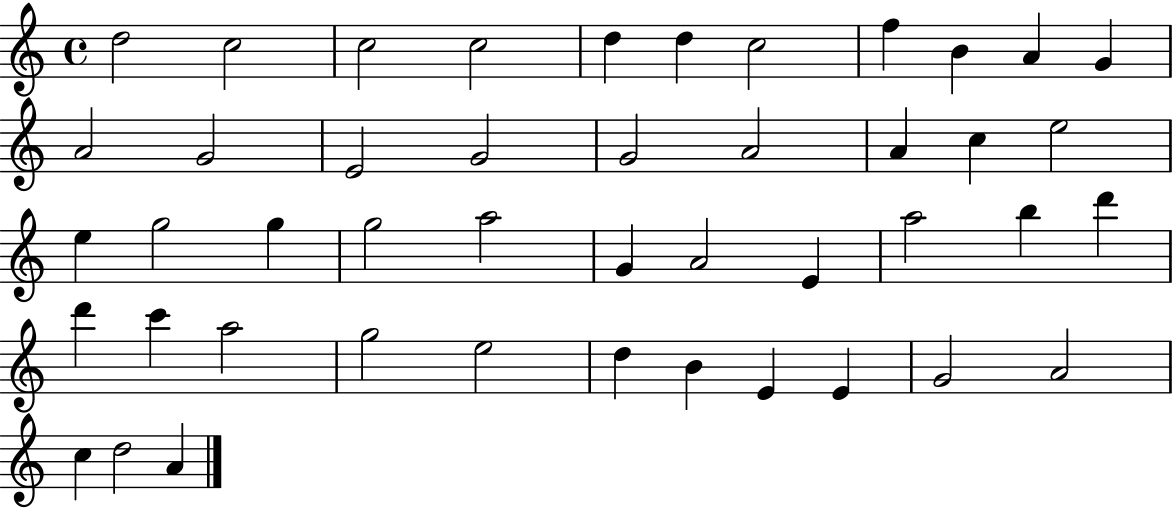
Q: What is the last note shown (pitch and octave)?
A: A4